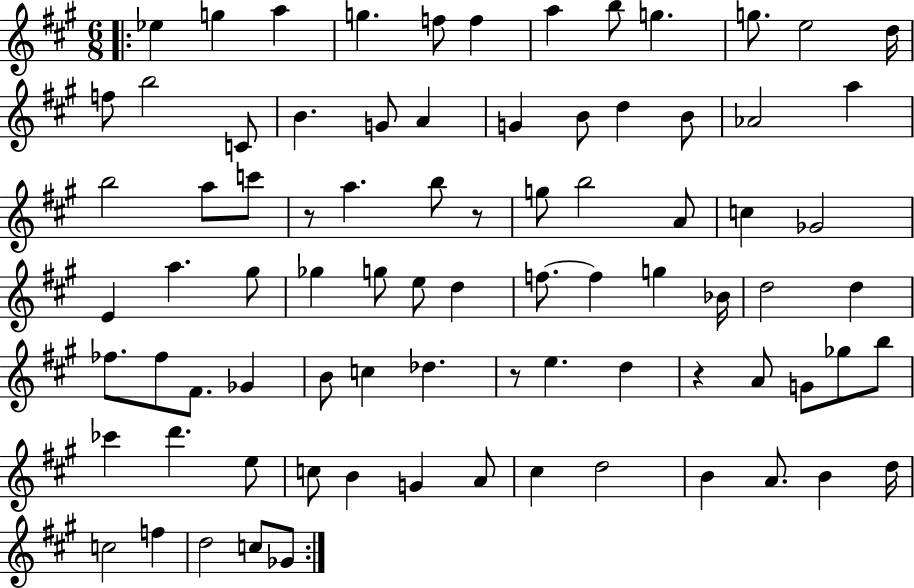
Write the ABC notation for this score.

X:1
T:
M:6/8
L:1/8
K:A
|: _e2 =g2 a2 | =g3 =f =f2 | a2 b =g3 | =g3/2 e4 d/2 |
=f b4 =C | B3 =G A2 | =G2 B d2 B | _A4 =a2 |
b4 a =c' | z a3 b z | =g b4 A | =c2 _G4 |
E2 a3 g | _g2 =g e d2 | =f3/2- =f2 =g2 _B/2 | d4 d2 |
_f3/2 _f ^F3/2 _G2 | B =c2 _d3 | z e3 d2 | z2 A =G _g b |
_c'2 d'3 e | =c B2 =G2 A | c2 d4 | B2 A3/2 B2 d/2 |
=c4 =f2 | d4 =c _G :|